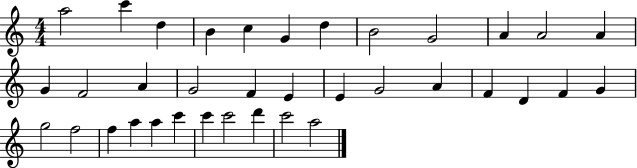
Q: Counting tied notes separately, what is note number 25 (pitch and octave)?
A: G4